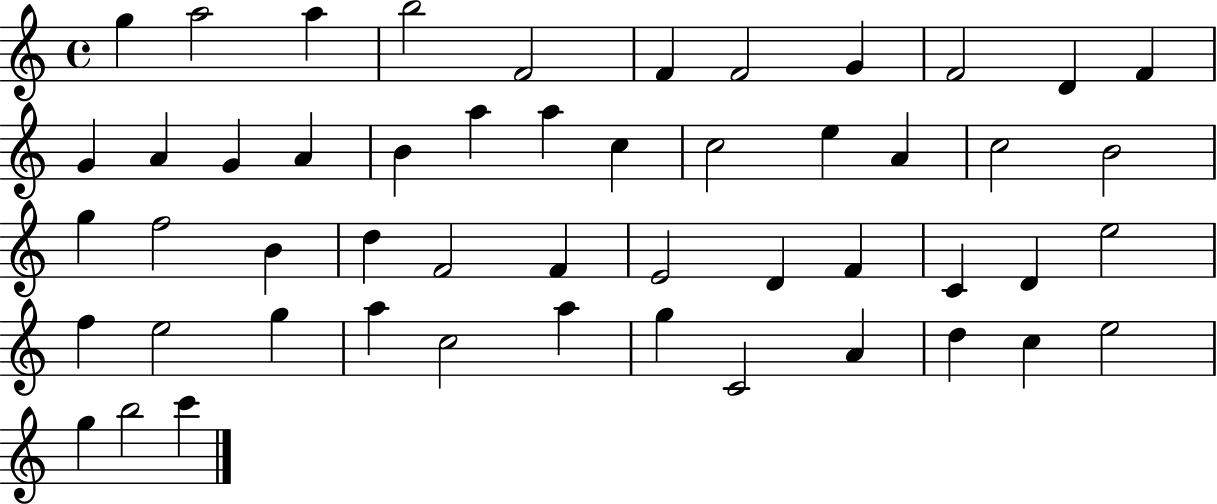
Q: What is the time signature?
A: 4/4